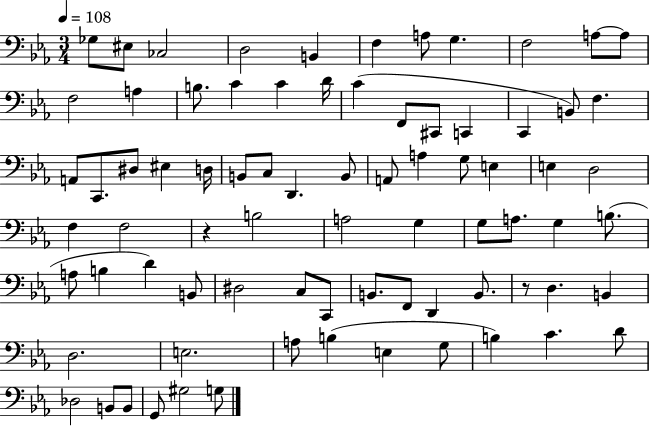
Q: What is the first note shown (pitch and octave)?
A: Gb3